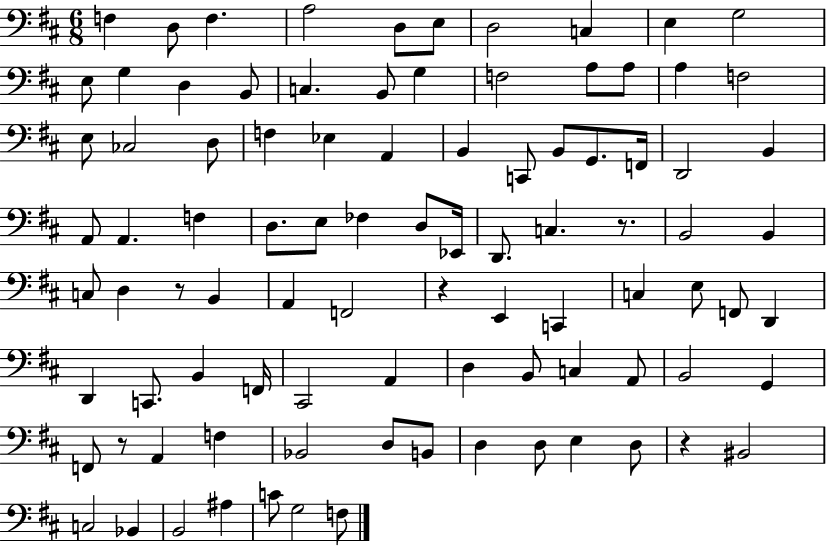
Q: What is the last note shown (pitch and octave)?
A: F3